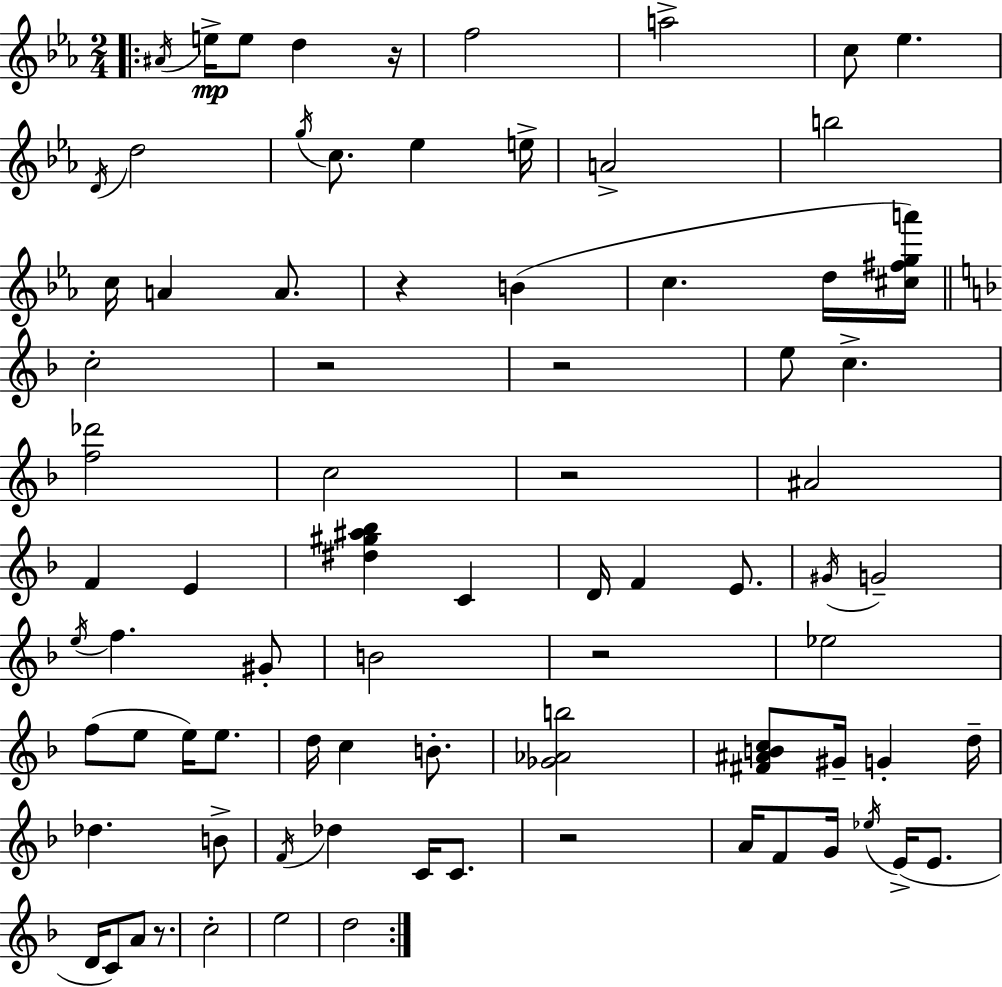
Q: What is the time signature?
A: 2/4